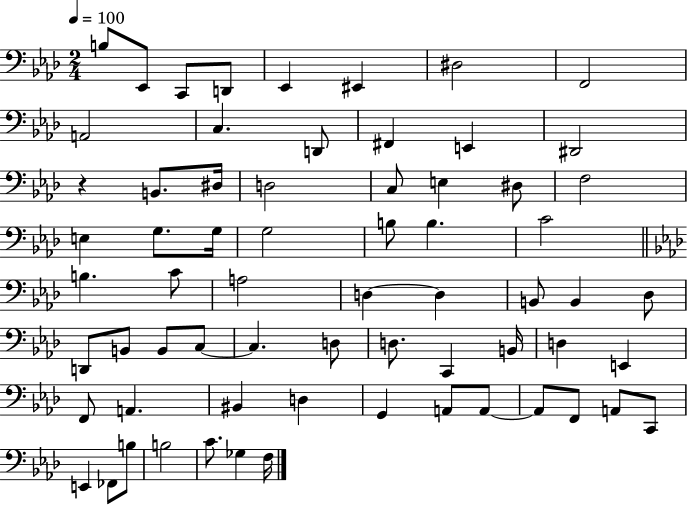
B3/e Eb2/e C2/e D2/e Eb2/q E#2/q D#3/h F2/h A2/h C3/q. D2/e F#2/q E2/q D#2/h R/q B2/e. D#3/s D3/h C3/e E3/q D#3/e F3/h E3/q G3/e. G3/s G3/h B3/e B3/q. C4/h B3/q. C4/e A3/h D3/q D3/q B2/e B2/q Db3/e D2/e B2/e B2/e C3/e C3/q. D3/e D3/e. C2/q B2/s D3/q E2/q F2/e A2/q. B#2/q D3/q G2/q A2/e A2/e A2/e F2/e A2/e C2/e E2/q Fb2/e B3/e B3/h C4/e. Gb3/q F3/s